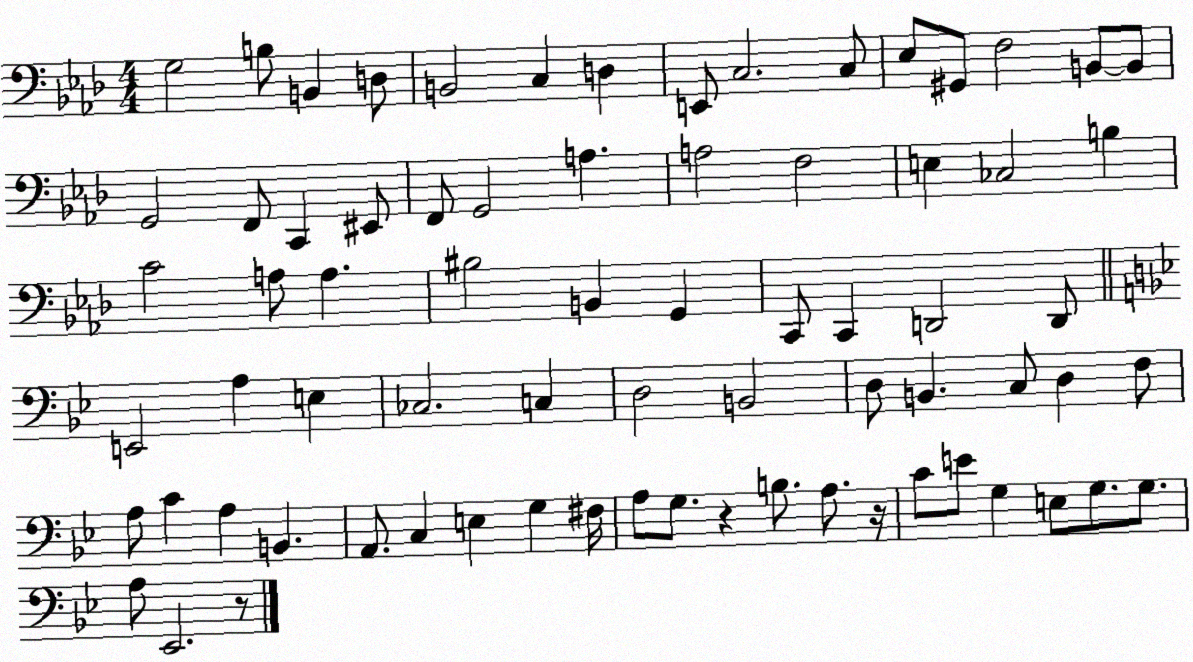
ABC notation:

X:1
T:
M:4/4
L:1/8
K:Ab clef=bass
G,4 =B, =B,,2 =D, | =B,,4 C,2 =D,2 | =E,, C,6 C, | E, ^G,, F,4 =B,,- =B,, |
G,,4 F,, C,,2 ^E,, | F,, G,,4 =A,3 | =A,4 F,4 | =E,2 _C,4 =B,2 |
C4 =A, =A,3 | ^B,4 =B,,2 G,,2 | C,, C,,2 =D,,4 =D,, ||
K:Gm clef=bass
=E,,4 A,2 =E,2 | _C,6 =C,2 | D,4 =B,,4 | D, =B,,3 C, D,2 F, |
A, C2 A,2 =B,,3 | A,,3/2 C,2 =E,2 G,2 ^F,/2 | A, G,3/2 z2 =B,3/2 A,3/2 z/2 | C =E G,2 =E, G,3/2 G,3/2 |
A, E,,6 z |]